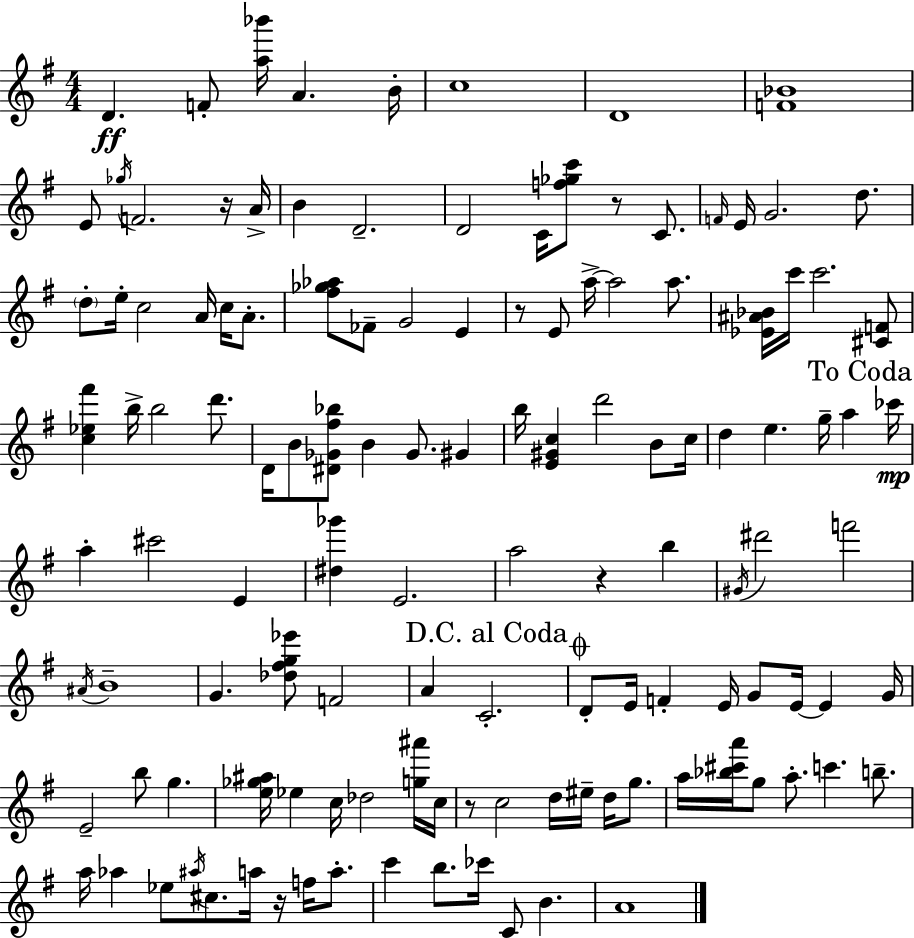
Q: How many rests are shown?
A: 6